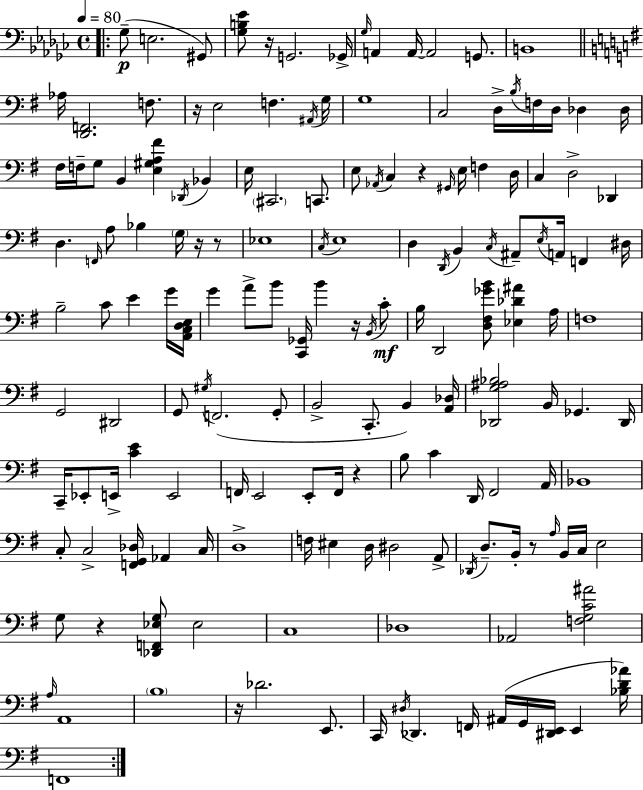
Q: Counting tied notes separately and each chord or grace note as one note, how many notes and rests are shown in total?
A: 161